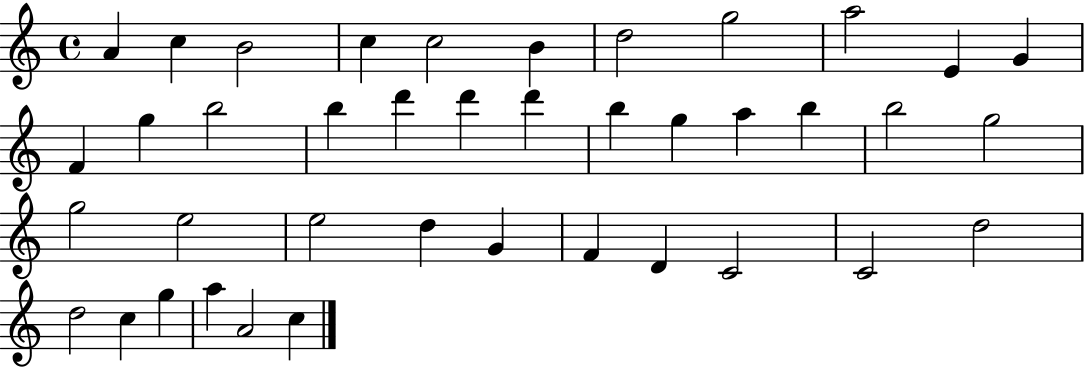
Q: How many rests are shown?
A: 0